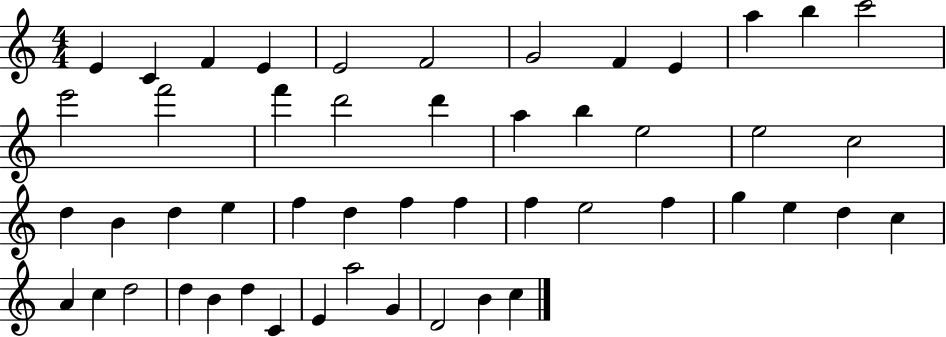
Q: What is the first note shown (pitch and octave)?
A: E4